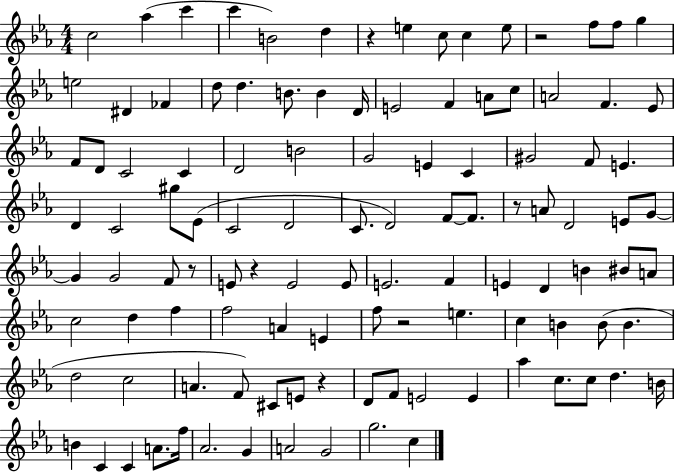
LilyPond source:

{
  \clef treble
  \numericTimeSignature
  \time 4/4
  \key ees \major
  c''2 aes''4( c'''4 | c'''4 b'2) d''4 | r4 e''4 c''8 c''4 e''8 | r2 f''8 f''8 g''4 | \break e''2 dis'4 fes'4 | d''8 d''4. b'8. b'4 d'16 | e'2 f'4 a'8 c''8 | a'2 f'4. ees'8 | \break f'8 d'8 c'2 c'4 | d'2 b'2 | g'2 e'4 c'4 | gis'2 f'8 e'4. | \break d'4 c'2 gis''8 ees'8( | c'2 d'2 | c'8. d'2) f'8~ f'8. | r8 a'8 d'2 e'8 g'8~ | \break g'4 g'2 f'8 r8 | e'8 r4 e'2 e'8 | e'2. f'4 | e'4 d'4 b'4 bis'8 a'8 | \break c''2 d''4 f''4 | f''2 a'4 e'4 | f''8 r2 e''4. | c''4 b'4 b'8( b'4. | \break d''2 c''2 | a'4. f'8) cis'8 e'8 r4 | d'8 f'8 e'2 e'4 | aes''4 c''8. c''8 d''4. b'16 | \break b'4 c'4 c'4 a'8. f''16 | aes'2. g'4 | a'2 g'2 | g''2. c''4 | \break \bar "|."
}